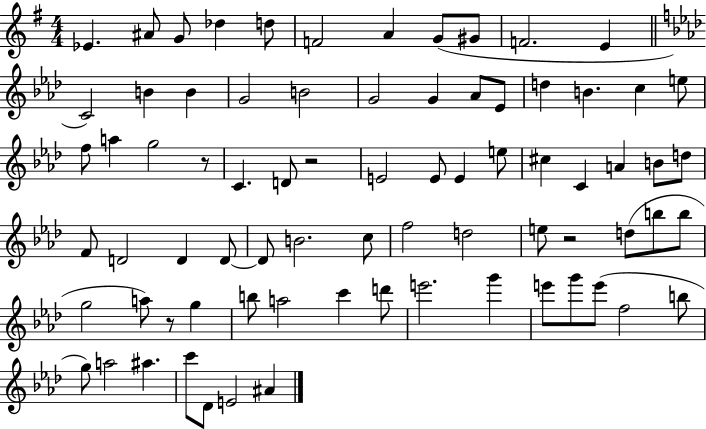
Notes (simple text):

Eb4/q. A#4/e G4/e Db5/q D5/e F4/h A4/q G4/e G#4/e F4/h. E4/q C4/h B4/q B4/q G4/h B4/h G4/h G4/q Ab4/e Eb4/e D5/q B4/q. C5/q E5/e F5/e A5/q G5/h R/e C4/q. D4/e R/h E4/h E4/e E4/q E5/e C#5/q C4/q A4/q B4/e D5/e F4/e D4/h D4/q D4/e D4/e B4/h. C5/e F5/h D5/h E5/e R/h D5/e B5/e B5/e G5/h A5/e R/e G5/q B5/e A5/h C6/q D6/e E6/h. G6/q E6/e G6/e E6/e F5/h B5/e G5/e A5/h A#5/q. C6/e Db4/e E4/h A#4/q